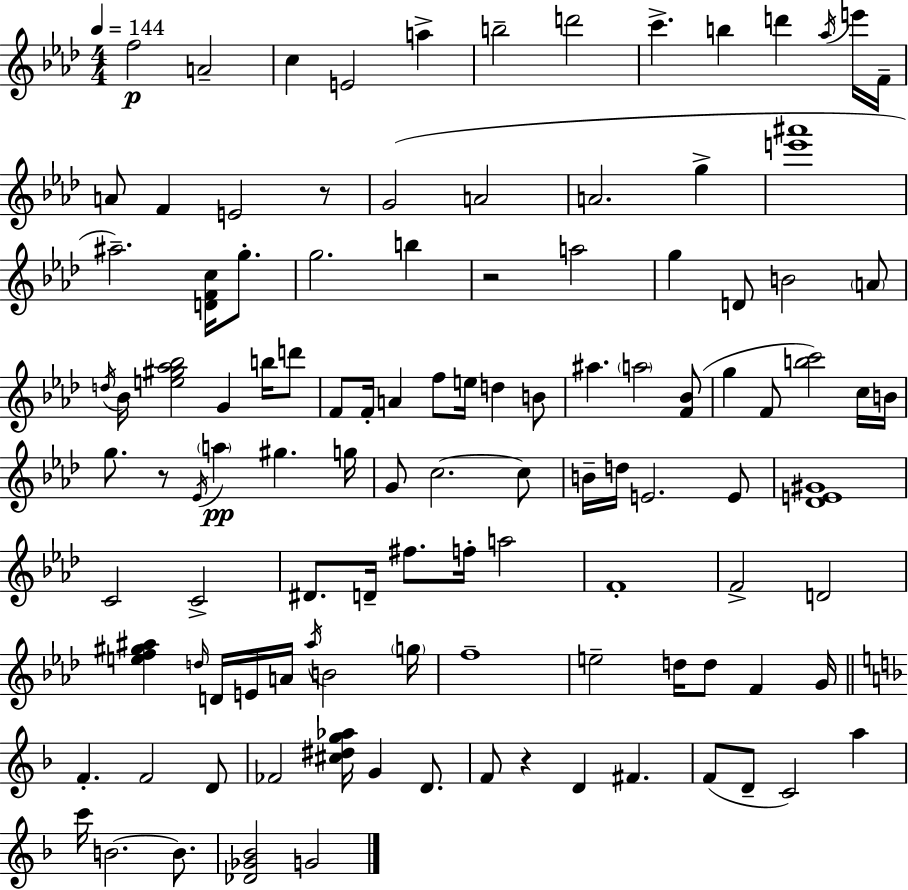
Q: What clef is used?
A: treble